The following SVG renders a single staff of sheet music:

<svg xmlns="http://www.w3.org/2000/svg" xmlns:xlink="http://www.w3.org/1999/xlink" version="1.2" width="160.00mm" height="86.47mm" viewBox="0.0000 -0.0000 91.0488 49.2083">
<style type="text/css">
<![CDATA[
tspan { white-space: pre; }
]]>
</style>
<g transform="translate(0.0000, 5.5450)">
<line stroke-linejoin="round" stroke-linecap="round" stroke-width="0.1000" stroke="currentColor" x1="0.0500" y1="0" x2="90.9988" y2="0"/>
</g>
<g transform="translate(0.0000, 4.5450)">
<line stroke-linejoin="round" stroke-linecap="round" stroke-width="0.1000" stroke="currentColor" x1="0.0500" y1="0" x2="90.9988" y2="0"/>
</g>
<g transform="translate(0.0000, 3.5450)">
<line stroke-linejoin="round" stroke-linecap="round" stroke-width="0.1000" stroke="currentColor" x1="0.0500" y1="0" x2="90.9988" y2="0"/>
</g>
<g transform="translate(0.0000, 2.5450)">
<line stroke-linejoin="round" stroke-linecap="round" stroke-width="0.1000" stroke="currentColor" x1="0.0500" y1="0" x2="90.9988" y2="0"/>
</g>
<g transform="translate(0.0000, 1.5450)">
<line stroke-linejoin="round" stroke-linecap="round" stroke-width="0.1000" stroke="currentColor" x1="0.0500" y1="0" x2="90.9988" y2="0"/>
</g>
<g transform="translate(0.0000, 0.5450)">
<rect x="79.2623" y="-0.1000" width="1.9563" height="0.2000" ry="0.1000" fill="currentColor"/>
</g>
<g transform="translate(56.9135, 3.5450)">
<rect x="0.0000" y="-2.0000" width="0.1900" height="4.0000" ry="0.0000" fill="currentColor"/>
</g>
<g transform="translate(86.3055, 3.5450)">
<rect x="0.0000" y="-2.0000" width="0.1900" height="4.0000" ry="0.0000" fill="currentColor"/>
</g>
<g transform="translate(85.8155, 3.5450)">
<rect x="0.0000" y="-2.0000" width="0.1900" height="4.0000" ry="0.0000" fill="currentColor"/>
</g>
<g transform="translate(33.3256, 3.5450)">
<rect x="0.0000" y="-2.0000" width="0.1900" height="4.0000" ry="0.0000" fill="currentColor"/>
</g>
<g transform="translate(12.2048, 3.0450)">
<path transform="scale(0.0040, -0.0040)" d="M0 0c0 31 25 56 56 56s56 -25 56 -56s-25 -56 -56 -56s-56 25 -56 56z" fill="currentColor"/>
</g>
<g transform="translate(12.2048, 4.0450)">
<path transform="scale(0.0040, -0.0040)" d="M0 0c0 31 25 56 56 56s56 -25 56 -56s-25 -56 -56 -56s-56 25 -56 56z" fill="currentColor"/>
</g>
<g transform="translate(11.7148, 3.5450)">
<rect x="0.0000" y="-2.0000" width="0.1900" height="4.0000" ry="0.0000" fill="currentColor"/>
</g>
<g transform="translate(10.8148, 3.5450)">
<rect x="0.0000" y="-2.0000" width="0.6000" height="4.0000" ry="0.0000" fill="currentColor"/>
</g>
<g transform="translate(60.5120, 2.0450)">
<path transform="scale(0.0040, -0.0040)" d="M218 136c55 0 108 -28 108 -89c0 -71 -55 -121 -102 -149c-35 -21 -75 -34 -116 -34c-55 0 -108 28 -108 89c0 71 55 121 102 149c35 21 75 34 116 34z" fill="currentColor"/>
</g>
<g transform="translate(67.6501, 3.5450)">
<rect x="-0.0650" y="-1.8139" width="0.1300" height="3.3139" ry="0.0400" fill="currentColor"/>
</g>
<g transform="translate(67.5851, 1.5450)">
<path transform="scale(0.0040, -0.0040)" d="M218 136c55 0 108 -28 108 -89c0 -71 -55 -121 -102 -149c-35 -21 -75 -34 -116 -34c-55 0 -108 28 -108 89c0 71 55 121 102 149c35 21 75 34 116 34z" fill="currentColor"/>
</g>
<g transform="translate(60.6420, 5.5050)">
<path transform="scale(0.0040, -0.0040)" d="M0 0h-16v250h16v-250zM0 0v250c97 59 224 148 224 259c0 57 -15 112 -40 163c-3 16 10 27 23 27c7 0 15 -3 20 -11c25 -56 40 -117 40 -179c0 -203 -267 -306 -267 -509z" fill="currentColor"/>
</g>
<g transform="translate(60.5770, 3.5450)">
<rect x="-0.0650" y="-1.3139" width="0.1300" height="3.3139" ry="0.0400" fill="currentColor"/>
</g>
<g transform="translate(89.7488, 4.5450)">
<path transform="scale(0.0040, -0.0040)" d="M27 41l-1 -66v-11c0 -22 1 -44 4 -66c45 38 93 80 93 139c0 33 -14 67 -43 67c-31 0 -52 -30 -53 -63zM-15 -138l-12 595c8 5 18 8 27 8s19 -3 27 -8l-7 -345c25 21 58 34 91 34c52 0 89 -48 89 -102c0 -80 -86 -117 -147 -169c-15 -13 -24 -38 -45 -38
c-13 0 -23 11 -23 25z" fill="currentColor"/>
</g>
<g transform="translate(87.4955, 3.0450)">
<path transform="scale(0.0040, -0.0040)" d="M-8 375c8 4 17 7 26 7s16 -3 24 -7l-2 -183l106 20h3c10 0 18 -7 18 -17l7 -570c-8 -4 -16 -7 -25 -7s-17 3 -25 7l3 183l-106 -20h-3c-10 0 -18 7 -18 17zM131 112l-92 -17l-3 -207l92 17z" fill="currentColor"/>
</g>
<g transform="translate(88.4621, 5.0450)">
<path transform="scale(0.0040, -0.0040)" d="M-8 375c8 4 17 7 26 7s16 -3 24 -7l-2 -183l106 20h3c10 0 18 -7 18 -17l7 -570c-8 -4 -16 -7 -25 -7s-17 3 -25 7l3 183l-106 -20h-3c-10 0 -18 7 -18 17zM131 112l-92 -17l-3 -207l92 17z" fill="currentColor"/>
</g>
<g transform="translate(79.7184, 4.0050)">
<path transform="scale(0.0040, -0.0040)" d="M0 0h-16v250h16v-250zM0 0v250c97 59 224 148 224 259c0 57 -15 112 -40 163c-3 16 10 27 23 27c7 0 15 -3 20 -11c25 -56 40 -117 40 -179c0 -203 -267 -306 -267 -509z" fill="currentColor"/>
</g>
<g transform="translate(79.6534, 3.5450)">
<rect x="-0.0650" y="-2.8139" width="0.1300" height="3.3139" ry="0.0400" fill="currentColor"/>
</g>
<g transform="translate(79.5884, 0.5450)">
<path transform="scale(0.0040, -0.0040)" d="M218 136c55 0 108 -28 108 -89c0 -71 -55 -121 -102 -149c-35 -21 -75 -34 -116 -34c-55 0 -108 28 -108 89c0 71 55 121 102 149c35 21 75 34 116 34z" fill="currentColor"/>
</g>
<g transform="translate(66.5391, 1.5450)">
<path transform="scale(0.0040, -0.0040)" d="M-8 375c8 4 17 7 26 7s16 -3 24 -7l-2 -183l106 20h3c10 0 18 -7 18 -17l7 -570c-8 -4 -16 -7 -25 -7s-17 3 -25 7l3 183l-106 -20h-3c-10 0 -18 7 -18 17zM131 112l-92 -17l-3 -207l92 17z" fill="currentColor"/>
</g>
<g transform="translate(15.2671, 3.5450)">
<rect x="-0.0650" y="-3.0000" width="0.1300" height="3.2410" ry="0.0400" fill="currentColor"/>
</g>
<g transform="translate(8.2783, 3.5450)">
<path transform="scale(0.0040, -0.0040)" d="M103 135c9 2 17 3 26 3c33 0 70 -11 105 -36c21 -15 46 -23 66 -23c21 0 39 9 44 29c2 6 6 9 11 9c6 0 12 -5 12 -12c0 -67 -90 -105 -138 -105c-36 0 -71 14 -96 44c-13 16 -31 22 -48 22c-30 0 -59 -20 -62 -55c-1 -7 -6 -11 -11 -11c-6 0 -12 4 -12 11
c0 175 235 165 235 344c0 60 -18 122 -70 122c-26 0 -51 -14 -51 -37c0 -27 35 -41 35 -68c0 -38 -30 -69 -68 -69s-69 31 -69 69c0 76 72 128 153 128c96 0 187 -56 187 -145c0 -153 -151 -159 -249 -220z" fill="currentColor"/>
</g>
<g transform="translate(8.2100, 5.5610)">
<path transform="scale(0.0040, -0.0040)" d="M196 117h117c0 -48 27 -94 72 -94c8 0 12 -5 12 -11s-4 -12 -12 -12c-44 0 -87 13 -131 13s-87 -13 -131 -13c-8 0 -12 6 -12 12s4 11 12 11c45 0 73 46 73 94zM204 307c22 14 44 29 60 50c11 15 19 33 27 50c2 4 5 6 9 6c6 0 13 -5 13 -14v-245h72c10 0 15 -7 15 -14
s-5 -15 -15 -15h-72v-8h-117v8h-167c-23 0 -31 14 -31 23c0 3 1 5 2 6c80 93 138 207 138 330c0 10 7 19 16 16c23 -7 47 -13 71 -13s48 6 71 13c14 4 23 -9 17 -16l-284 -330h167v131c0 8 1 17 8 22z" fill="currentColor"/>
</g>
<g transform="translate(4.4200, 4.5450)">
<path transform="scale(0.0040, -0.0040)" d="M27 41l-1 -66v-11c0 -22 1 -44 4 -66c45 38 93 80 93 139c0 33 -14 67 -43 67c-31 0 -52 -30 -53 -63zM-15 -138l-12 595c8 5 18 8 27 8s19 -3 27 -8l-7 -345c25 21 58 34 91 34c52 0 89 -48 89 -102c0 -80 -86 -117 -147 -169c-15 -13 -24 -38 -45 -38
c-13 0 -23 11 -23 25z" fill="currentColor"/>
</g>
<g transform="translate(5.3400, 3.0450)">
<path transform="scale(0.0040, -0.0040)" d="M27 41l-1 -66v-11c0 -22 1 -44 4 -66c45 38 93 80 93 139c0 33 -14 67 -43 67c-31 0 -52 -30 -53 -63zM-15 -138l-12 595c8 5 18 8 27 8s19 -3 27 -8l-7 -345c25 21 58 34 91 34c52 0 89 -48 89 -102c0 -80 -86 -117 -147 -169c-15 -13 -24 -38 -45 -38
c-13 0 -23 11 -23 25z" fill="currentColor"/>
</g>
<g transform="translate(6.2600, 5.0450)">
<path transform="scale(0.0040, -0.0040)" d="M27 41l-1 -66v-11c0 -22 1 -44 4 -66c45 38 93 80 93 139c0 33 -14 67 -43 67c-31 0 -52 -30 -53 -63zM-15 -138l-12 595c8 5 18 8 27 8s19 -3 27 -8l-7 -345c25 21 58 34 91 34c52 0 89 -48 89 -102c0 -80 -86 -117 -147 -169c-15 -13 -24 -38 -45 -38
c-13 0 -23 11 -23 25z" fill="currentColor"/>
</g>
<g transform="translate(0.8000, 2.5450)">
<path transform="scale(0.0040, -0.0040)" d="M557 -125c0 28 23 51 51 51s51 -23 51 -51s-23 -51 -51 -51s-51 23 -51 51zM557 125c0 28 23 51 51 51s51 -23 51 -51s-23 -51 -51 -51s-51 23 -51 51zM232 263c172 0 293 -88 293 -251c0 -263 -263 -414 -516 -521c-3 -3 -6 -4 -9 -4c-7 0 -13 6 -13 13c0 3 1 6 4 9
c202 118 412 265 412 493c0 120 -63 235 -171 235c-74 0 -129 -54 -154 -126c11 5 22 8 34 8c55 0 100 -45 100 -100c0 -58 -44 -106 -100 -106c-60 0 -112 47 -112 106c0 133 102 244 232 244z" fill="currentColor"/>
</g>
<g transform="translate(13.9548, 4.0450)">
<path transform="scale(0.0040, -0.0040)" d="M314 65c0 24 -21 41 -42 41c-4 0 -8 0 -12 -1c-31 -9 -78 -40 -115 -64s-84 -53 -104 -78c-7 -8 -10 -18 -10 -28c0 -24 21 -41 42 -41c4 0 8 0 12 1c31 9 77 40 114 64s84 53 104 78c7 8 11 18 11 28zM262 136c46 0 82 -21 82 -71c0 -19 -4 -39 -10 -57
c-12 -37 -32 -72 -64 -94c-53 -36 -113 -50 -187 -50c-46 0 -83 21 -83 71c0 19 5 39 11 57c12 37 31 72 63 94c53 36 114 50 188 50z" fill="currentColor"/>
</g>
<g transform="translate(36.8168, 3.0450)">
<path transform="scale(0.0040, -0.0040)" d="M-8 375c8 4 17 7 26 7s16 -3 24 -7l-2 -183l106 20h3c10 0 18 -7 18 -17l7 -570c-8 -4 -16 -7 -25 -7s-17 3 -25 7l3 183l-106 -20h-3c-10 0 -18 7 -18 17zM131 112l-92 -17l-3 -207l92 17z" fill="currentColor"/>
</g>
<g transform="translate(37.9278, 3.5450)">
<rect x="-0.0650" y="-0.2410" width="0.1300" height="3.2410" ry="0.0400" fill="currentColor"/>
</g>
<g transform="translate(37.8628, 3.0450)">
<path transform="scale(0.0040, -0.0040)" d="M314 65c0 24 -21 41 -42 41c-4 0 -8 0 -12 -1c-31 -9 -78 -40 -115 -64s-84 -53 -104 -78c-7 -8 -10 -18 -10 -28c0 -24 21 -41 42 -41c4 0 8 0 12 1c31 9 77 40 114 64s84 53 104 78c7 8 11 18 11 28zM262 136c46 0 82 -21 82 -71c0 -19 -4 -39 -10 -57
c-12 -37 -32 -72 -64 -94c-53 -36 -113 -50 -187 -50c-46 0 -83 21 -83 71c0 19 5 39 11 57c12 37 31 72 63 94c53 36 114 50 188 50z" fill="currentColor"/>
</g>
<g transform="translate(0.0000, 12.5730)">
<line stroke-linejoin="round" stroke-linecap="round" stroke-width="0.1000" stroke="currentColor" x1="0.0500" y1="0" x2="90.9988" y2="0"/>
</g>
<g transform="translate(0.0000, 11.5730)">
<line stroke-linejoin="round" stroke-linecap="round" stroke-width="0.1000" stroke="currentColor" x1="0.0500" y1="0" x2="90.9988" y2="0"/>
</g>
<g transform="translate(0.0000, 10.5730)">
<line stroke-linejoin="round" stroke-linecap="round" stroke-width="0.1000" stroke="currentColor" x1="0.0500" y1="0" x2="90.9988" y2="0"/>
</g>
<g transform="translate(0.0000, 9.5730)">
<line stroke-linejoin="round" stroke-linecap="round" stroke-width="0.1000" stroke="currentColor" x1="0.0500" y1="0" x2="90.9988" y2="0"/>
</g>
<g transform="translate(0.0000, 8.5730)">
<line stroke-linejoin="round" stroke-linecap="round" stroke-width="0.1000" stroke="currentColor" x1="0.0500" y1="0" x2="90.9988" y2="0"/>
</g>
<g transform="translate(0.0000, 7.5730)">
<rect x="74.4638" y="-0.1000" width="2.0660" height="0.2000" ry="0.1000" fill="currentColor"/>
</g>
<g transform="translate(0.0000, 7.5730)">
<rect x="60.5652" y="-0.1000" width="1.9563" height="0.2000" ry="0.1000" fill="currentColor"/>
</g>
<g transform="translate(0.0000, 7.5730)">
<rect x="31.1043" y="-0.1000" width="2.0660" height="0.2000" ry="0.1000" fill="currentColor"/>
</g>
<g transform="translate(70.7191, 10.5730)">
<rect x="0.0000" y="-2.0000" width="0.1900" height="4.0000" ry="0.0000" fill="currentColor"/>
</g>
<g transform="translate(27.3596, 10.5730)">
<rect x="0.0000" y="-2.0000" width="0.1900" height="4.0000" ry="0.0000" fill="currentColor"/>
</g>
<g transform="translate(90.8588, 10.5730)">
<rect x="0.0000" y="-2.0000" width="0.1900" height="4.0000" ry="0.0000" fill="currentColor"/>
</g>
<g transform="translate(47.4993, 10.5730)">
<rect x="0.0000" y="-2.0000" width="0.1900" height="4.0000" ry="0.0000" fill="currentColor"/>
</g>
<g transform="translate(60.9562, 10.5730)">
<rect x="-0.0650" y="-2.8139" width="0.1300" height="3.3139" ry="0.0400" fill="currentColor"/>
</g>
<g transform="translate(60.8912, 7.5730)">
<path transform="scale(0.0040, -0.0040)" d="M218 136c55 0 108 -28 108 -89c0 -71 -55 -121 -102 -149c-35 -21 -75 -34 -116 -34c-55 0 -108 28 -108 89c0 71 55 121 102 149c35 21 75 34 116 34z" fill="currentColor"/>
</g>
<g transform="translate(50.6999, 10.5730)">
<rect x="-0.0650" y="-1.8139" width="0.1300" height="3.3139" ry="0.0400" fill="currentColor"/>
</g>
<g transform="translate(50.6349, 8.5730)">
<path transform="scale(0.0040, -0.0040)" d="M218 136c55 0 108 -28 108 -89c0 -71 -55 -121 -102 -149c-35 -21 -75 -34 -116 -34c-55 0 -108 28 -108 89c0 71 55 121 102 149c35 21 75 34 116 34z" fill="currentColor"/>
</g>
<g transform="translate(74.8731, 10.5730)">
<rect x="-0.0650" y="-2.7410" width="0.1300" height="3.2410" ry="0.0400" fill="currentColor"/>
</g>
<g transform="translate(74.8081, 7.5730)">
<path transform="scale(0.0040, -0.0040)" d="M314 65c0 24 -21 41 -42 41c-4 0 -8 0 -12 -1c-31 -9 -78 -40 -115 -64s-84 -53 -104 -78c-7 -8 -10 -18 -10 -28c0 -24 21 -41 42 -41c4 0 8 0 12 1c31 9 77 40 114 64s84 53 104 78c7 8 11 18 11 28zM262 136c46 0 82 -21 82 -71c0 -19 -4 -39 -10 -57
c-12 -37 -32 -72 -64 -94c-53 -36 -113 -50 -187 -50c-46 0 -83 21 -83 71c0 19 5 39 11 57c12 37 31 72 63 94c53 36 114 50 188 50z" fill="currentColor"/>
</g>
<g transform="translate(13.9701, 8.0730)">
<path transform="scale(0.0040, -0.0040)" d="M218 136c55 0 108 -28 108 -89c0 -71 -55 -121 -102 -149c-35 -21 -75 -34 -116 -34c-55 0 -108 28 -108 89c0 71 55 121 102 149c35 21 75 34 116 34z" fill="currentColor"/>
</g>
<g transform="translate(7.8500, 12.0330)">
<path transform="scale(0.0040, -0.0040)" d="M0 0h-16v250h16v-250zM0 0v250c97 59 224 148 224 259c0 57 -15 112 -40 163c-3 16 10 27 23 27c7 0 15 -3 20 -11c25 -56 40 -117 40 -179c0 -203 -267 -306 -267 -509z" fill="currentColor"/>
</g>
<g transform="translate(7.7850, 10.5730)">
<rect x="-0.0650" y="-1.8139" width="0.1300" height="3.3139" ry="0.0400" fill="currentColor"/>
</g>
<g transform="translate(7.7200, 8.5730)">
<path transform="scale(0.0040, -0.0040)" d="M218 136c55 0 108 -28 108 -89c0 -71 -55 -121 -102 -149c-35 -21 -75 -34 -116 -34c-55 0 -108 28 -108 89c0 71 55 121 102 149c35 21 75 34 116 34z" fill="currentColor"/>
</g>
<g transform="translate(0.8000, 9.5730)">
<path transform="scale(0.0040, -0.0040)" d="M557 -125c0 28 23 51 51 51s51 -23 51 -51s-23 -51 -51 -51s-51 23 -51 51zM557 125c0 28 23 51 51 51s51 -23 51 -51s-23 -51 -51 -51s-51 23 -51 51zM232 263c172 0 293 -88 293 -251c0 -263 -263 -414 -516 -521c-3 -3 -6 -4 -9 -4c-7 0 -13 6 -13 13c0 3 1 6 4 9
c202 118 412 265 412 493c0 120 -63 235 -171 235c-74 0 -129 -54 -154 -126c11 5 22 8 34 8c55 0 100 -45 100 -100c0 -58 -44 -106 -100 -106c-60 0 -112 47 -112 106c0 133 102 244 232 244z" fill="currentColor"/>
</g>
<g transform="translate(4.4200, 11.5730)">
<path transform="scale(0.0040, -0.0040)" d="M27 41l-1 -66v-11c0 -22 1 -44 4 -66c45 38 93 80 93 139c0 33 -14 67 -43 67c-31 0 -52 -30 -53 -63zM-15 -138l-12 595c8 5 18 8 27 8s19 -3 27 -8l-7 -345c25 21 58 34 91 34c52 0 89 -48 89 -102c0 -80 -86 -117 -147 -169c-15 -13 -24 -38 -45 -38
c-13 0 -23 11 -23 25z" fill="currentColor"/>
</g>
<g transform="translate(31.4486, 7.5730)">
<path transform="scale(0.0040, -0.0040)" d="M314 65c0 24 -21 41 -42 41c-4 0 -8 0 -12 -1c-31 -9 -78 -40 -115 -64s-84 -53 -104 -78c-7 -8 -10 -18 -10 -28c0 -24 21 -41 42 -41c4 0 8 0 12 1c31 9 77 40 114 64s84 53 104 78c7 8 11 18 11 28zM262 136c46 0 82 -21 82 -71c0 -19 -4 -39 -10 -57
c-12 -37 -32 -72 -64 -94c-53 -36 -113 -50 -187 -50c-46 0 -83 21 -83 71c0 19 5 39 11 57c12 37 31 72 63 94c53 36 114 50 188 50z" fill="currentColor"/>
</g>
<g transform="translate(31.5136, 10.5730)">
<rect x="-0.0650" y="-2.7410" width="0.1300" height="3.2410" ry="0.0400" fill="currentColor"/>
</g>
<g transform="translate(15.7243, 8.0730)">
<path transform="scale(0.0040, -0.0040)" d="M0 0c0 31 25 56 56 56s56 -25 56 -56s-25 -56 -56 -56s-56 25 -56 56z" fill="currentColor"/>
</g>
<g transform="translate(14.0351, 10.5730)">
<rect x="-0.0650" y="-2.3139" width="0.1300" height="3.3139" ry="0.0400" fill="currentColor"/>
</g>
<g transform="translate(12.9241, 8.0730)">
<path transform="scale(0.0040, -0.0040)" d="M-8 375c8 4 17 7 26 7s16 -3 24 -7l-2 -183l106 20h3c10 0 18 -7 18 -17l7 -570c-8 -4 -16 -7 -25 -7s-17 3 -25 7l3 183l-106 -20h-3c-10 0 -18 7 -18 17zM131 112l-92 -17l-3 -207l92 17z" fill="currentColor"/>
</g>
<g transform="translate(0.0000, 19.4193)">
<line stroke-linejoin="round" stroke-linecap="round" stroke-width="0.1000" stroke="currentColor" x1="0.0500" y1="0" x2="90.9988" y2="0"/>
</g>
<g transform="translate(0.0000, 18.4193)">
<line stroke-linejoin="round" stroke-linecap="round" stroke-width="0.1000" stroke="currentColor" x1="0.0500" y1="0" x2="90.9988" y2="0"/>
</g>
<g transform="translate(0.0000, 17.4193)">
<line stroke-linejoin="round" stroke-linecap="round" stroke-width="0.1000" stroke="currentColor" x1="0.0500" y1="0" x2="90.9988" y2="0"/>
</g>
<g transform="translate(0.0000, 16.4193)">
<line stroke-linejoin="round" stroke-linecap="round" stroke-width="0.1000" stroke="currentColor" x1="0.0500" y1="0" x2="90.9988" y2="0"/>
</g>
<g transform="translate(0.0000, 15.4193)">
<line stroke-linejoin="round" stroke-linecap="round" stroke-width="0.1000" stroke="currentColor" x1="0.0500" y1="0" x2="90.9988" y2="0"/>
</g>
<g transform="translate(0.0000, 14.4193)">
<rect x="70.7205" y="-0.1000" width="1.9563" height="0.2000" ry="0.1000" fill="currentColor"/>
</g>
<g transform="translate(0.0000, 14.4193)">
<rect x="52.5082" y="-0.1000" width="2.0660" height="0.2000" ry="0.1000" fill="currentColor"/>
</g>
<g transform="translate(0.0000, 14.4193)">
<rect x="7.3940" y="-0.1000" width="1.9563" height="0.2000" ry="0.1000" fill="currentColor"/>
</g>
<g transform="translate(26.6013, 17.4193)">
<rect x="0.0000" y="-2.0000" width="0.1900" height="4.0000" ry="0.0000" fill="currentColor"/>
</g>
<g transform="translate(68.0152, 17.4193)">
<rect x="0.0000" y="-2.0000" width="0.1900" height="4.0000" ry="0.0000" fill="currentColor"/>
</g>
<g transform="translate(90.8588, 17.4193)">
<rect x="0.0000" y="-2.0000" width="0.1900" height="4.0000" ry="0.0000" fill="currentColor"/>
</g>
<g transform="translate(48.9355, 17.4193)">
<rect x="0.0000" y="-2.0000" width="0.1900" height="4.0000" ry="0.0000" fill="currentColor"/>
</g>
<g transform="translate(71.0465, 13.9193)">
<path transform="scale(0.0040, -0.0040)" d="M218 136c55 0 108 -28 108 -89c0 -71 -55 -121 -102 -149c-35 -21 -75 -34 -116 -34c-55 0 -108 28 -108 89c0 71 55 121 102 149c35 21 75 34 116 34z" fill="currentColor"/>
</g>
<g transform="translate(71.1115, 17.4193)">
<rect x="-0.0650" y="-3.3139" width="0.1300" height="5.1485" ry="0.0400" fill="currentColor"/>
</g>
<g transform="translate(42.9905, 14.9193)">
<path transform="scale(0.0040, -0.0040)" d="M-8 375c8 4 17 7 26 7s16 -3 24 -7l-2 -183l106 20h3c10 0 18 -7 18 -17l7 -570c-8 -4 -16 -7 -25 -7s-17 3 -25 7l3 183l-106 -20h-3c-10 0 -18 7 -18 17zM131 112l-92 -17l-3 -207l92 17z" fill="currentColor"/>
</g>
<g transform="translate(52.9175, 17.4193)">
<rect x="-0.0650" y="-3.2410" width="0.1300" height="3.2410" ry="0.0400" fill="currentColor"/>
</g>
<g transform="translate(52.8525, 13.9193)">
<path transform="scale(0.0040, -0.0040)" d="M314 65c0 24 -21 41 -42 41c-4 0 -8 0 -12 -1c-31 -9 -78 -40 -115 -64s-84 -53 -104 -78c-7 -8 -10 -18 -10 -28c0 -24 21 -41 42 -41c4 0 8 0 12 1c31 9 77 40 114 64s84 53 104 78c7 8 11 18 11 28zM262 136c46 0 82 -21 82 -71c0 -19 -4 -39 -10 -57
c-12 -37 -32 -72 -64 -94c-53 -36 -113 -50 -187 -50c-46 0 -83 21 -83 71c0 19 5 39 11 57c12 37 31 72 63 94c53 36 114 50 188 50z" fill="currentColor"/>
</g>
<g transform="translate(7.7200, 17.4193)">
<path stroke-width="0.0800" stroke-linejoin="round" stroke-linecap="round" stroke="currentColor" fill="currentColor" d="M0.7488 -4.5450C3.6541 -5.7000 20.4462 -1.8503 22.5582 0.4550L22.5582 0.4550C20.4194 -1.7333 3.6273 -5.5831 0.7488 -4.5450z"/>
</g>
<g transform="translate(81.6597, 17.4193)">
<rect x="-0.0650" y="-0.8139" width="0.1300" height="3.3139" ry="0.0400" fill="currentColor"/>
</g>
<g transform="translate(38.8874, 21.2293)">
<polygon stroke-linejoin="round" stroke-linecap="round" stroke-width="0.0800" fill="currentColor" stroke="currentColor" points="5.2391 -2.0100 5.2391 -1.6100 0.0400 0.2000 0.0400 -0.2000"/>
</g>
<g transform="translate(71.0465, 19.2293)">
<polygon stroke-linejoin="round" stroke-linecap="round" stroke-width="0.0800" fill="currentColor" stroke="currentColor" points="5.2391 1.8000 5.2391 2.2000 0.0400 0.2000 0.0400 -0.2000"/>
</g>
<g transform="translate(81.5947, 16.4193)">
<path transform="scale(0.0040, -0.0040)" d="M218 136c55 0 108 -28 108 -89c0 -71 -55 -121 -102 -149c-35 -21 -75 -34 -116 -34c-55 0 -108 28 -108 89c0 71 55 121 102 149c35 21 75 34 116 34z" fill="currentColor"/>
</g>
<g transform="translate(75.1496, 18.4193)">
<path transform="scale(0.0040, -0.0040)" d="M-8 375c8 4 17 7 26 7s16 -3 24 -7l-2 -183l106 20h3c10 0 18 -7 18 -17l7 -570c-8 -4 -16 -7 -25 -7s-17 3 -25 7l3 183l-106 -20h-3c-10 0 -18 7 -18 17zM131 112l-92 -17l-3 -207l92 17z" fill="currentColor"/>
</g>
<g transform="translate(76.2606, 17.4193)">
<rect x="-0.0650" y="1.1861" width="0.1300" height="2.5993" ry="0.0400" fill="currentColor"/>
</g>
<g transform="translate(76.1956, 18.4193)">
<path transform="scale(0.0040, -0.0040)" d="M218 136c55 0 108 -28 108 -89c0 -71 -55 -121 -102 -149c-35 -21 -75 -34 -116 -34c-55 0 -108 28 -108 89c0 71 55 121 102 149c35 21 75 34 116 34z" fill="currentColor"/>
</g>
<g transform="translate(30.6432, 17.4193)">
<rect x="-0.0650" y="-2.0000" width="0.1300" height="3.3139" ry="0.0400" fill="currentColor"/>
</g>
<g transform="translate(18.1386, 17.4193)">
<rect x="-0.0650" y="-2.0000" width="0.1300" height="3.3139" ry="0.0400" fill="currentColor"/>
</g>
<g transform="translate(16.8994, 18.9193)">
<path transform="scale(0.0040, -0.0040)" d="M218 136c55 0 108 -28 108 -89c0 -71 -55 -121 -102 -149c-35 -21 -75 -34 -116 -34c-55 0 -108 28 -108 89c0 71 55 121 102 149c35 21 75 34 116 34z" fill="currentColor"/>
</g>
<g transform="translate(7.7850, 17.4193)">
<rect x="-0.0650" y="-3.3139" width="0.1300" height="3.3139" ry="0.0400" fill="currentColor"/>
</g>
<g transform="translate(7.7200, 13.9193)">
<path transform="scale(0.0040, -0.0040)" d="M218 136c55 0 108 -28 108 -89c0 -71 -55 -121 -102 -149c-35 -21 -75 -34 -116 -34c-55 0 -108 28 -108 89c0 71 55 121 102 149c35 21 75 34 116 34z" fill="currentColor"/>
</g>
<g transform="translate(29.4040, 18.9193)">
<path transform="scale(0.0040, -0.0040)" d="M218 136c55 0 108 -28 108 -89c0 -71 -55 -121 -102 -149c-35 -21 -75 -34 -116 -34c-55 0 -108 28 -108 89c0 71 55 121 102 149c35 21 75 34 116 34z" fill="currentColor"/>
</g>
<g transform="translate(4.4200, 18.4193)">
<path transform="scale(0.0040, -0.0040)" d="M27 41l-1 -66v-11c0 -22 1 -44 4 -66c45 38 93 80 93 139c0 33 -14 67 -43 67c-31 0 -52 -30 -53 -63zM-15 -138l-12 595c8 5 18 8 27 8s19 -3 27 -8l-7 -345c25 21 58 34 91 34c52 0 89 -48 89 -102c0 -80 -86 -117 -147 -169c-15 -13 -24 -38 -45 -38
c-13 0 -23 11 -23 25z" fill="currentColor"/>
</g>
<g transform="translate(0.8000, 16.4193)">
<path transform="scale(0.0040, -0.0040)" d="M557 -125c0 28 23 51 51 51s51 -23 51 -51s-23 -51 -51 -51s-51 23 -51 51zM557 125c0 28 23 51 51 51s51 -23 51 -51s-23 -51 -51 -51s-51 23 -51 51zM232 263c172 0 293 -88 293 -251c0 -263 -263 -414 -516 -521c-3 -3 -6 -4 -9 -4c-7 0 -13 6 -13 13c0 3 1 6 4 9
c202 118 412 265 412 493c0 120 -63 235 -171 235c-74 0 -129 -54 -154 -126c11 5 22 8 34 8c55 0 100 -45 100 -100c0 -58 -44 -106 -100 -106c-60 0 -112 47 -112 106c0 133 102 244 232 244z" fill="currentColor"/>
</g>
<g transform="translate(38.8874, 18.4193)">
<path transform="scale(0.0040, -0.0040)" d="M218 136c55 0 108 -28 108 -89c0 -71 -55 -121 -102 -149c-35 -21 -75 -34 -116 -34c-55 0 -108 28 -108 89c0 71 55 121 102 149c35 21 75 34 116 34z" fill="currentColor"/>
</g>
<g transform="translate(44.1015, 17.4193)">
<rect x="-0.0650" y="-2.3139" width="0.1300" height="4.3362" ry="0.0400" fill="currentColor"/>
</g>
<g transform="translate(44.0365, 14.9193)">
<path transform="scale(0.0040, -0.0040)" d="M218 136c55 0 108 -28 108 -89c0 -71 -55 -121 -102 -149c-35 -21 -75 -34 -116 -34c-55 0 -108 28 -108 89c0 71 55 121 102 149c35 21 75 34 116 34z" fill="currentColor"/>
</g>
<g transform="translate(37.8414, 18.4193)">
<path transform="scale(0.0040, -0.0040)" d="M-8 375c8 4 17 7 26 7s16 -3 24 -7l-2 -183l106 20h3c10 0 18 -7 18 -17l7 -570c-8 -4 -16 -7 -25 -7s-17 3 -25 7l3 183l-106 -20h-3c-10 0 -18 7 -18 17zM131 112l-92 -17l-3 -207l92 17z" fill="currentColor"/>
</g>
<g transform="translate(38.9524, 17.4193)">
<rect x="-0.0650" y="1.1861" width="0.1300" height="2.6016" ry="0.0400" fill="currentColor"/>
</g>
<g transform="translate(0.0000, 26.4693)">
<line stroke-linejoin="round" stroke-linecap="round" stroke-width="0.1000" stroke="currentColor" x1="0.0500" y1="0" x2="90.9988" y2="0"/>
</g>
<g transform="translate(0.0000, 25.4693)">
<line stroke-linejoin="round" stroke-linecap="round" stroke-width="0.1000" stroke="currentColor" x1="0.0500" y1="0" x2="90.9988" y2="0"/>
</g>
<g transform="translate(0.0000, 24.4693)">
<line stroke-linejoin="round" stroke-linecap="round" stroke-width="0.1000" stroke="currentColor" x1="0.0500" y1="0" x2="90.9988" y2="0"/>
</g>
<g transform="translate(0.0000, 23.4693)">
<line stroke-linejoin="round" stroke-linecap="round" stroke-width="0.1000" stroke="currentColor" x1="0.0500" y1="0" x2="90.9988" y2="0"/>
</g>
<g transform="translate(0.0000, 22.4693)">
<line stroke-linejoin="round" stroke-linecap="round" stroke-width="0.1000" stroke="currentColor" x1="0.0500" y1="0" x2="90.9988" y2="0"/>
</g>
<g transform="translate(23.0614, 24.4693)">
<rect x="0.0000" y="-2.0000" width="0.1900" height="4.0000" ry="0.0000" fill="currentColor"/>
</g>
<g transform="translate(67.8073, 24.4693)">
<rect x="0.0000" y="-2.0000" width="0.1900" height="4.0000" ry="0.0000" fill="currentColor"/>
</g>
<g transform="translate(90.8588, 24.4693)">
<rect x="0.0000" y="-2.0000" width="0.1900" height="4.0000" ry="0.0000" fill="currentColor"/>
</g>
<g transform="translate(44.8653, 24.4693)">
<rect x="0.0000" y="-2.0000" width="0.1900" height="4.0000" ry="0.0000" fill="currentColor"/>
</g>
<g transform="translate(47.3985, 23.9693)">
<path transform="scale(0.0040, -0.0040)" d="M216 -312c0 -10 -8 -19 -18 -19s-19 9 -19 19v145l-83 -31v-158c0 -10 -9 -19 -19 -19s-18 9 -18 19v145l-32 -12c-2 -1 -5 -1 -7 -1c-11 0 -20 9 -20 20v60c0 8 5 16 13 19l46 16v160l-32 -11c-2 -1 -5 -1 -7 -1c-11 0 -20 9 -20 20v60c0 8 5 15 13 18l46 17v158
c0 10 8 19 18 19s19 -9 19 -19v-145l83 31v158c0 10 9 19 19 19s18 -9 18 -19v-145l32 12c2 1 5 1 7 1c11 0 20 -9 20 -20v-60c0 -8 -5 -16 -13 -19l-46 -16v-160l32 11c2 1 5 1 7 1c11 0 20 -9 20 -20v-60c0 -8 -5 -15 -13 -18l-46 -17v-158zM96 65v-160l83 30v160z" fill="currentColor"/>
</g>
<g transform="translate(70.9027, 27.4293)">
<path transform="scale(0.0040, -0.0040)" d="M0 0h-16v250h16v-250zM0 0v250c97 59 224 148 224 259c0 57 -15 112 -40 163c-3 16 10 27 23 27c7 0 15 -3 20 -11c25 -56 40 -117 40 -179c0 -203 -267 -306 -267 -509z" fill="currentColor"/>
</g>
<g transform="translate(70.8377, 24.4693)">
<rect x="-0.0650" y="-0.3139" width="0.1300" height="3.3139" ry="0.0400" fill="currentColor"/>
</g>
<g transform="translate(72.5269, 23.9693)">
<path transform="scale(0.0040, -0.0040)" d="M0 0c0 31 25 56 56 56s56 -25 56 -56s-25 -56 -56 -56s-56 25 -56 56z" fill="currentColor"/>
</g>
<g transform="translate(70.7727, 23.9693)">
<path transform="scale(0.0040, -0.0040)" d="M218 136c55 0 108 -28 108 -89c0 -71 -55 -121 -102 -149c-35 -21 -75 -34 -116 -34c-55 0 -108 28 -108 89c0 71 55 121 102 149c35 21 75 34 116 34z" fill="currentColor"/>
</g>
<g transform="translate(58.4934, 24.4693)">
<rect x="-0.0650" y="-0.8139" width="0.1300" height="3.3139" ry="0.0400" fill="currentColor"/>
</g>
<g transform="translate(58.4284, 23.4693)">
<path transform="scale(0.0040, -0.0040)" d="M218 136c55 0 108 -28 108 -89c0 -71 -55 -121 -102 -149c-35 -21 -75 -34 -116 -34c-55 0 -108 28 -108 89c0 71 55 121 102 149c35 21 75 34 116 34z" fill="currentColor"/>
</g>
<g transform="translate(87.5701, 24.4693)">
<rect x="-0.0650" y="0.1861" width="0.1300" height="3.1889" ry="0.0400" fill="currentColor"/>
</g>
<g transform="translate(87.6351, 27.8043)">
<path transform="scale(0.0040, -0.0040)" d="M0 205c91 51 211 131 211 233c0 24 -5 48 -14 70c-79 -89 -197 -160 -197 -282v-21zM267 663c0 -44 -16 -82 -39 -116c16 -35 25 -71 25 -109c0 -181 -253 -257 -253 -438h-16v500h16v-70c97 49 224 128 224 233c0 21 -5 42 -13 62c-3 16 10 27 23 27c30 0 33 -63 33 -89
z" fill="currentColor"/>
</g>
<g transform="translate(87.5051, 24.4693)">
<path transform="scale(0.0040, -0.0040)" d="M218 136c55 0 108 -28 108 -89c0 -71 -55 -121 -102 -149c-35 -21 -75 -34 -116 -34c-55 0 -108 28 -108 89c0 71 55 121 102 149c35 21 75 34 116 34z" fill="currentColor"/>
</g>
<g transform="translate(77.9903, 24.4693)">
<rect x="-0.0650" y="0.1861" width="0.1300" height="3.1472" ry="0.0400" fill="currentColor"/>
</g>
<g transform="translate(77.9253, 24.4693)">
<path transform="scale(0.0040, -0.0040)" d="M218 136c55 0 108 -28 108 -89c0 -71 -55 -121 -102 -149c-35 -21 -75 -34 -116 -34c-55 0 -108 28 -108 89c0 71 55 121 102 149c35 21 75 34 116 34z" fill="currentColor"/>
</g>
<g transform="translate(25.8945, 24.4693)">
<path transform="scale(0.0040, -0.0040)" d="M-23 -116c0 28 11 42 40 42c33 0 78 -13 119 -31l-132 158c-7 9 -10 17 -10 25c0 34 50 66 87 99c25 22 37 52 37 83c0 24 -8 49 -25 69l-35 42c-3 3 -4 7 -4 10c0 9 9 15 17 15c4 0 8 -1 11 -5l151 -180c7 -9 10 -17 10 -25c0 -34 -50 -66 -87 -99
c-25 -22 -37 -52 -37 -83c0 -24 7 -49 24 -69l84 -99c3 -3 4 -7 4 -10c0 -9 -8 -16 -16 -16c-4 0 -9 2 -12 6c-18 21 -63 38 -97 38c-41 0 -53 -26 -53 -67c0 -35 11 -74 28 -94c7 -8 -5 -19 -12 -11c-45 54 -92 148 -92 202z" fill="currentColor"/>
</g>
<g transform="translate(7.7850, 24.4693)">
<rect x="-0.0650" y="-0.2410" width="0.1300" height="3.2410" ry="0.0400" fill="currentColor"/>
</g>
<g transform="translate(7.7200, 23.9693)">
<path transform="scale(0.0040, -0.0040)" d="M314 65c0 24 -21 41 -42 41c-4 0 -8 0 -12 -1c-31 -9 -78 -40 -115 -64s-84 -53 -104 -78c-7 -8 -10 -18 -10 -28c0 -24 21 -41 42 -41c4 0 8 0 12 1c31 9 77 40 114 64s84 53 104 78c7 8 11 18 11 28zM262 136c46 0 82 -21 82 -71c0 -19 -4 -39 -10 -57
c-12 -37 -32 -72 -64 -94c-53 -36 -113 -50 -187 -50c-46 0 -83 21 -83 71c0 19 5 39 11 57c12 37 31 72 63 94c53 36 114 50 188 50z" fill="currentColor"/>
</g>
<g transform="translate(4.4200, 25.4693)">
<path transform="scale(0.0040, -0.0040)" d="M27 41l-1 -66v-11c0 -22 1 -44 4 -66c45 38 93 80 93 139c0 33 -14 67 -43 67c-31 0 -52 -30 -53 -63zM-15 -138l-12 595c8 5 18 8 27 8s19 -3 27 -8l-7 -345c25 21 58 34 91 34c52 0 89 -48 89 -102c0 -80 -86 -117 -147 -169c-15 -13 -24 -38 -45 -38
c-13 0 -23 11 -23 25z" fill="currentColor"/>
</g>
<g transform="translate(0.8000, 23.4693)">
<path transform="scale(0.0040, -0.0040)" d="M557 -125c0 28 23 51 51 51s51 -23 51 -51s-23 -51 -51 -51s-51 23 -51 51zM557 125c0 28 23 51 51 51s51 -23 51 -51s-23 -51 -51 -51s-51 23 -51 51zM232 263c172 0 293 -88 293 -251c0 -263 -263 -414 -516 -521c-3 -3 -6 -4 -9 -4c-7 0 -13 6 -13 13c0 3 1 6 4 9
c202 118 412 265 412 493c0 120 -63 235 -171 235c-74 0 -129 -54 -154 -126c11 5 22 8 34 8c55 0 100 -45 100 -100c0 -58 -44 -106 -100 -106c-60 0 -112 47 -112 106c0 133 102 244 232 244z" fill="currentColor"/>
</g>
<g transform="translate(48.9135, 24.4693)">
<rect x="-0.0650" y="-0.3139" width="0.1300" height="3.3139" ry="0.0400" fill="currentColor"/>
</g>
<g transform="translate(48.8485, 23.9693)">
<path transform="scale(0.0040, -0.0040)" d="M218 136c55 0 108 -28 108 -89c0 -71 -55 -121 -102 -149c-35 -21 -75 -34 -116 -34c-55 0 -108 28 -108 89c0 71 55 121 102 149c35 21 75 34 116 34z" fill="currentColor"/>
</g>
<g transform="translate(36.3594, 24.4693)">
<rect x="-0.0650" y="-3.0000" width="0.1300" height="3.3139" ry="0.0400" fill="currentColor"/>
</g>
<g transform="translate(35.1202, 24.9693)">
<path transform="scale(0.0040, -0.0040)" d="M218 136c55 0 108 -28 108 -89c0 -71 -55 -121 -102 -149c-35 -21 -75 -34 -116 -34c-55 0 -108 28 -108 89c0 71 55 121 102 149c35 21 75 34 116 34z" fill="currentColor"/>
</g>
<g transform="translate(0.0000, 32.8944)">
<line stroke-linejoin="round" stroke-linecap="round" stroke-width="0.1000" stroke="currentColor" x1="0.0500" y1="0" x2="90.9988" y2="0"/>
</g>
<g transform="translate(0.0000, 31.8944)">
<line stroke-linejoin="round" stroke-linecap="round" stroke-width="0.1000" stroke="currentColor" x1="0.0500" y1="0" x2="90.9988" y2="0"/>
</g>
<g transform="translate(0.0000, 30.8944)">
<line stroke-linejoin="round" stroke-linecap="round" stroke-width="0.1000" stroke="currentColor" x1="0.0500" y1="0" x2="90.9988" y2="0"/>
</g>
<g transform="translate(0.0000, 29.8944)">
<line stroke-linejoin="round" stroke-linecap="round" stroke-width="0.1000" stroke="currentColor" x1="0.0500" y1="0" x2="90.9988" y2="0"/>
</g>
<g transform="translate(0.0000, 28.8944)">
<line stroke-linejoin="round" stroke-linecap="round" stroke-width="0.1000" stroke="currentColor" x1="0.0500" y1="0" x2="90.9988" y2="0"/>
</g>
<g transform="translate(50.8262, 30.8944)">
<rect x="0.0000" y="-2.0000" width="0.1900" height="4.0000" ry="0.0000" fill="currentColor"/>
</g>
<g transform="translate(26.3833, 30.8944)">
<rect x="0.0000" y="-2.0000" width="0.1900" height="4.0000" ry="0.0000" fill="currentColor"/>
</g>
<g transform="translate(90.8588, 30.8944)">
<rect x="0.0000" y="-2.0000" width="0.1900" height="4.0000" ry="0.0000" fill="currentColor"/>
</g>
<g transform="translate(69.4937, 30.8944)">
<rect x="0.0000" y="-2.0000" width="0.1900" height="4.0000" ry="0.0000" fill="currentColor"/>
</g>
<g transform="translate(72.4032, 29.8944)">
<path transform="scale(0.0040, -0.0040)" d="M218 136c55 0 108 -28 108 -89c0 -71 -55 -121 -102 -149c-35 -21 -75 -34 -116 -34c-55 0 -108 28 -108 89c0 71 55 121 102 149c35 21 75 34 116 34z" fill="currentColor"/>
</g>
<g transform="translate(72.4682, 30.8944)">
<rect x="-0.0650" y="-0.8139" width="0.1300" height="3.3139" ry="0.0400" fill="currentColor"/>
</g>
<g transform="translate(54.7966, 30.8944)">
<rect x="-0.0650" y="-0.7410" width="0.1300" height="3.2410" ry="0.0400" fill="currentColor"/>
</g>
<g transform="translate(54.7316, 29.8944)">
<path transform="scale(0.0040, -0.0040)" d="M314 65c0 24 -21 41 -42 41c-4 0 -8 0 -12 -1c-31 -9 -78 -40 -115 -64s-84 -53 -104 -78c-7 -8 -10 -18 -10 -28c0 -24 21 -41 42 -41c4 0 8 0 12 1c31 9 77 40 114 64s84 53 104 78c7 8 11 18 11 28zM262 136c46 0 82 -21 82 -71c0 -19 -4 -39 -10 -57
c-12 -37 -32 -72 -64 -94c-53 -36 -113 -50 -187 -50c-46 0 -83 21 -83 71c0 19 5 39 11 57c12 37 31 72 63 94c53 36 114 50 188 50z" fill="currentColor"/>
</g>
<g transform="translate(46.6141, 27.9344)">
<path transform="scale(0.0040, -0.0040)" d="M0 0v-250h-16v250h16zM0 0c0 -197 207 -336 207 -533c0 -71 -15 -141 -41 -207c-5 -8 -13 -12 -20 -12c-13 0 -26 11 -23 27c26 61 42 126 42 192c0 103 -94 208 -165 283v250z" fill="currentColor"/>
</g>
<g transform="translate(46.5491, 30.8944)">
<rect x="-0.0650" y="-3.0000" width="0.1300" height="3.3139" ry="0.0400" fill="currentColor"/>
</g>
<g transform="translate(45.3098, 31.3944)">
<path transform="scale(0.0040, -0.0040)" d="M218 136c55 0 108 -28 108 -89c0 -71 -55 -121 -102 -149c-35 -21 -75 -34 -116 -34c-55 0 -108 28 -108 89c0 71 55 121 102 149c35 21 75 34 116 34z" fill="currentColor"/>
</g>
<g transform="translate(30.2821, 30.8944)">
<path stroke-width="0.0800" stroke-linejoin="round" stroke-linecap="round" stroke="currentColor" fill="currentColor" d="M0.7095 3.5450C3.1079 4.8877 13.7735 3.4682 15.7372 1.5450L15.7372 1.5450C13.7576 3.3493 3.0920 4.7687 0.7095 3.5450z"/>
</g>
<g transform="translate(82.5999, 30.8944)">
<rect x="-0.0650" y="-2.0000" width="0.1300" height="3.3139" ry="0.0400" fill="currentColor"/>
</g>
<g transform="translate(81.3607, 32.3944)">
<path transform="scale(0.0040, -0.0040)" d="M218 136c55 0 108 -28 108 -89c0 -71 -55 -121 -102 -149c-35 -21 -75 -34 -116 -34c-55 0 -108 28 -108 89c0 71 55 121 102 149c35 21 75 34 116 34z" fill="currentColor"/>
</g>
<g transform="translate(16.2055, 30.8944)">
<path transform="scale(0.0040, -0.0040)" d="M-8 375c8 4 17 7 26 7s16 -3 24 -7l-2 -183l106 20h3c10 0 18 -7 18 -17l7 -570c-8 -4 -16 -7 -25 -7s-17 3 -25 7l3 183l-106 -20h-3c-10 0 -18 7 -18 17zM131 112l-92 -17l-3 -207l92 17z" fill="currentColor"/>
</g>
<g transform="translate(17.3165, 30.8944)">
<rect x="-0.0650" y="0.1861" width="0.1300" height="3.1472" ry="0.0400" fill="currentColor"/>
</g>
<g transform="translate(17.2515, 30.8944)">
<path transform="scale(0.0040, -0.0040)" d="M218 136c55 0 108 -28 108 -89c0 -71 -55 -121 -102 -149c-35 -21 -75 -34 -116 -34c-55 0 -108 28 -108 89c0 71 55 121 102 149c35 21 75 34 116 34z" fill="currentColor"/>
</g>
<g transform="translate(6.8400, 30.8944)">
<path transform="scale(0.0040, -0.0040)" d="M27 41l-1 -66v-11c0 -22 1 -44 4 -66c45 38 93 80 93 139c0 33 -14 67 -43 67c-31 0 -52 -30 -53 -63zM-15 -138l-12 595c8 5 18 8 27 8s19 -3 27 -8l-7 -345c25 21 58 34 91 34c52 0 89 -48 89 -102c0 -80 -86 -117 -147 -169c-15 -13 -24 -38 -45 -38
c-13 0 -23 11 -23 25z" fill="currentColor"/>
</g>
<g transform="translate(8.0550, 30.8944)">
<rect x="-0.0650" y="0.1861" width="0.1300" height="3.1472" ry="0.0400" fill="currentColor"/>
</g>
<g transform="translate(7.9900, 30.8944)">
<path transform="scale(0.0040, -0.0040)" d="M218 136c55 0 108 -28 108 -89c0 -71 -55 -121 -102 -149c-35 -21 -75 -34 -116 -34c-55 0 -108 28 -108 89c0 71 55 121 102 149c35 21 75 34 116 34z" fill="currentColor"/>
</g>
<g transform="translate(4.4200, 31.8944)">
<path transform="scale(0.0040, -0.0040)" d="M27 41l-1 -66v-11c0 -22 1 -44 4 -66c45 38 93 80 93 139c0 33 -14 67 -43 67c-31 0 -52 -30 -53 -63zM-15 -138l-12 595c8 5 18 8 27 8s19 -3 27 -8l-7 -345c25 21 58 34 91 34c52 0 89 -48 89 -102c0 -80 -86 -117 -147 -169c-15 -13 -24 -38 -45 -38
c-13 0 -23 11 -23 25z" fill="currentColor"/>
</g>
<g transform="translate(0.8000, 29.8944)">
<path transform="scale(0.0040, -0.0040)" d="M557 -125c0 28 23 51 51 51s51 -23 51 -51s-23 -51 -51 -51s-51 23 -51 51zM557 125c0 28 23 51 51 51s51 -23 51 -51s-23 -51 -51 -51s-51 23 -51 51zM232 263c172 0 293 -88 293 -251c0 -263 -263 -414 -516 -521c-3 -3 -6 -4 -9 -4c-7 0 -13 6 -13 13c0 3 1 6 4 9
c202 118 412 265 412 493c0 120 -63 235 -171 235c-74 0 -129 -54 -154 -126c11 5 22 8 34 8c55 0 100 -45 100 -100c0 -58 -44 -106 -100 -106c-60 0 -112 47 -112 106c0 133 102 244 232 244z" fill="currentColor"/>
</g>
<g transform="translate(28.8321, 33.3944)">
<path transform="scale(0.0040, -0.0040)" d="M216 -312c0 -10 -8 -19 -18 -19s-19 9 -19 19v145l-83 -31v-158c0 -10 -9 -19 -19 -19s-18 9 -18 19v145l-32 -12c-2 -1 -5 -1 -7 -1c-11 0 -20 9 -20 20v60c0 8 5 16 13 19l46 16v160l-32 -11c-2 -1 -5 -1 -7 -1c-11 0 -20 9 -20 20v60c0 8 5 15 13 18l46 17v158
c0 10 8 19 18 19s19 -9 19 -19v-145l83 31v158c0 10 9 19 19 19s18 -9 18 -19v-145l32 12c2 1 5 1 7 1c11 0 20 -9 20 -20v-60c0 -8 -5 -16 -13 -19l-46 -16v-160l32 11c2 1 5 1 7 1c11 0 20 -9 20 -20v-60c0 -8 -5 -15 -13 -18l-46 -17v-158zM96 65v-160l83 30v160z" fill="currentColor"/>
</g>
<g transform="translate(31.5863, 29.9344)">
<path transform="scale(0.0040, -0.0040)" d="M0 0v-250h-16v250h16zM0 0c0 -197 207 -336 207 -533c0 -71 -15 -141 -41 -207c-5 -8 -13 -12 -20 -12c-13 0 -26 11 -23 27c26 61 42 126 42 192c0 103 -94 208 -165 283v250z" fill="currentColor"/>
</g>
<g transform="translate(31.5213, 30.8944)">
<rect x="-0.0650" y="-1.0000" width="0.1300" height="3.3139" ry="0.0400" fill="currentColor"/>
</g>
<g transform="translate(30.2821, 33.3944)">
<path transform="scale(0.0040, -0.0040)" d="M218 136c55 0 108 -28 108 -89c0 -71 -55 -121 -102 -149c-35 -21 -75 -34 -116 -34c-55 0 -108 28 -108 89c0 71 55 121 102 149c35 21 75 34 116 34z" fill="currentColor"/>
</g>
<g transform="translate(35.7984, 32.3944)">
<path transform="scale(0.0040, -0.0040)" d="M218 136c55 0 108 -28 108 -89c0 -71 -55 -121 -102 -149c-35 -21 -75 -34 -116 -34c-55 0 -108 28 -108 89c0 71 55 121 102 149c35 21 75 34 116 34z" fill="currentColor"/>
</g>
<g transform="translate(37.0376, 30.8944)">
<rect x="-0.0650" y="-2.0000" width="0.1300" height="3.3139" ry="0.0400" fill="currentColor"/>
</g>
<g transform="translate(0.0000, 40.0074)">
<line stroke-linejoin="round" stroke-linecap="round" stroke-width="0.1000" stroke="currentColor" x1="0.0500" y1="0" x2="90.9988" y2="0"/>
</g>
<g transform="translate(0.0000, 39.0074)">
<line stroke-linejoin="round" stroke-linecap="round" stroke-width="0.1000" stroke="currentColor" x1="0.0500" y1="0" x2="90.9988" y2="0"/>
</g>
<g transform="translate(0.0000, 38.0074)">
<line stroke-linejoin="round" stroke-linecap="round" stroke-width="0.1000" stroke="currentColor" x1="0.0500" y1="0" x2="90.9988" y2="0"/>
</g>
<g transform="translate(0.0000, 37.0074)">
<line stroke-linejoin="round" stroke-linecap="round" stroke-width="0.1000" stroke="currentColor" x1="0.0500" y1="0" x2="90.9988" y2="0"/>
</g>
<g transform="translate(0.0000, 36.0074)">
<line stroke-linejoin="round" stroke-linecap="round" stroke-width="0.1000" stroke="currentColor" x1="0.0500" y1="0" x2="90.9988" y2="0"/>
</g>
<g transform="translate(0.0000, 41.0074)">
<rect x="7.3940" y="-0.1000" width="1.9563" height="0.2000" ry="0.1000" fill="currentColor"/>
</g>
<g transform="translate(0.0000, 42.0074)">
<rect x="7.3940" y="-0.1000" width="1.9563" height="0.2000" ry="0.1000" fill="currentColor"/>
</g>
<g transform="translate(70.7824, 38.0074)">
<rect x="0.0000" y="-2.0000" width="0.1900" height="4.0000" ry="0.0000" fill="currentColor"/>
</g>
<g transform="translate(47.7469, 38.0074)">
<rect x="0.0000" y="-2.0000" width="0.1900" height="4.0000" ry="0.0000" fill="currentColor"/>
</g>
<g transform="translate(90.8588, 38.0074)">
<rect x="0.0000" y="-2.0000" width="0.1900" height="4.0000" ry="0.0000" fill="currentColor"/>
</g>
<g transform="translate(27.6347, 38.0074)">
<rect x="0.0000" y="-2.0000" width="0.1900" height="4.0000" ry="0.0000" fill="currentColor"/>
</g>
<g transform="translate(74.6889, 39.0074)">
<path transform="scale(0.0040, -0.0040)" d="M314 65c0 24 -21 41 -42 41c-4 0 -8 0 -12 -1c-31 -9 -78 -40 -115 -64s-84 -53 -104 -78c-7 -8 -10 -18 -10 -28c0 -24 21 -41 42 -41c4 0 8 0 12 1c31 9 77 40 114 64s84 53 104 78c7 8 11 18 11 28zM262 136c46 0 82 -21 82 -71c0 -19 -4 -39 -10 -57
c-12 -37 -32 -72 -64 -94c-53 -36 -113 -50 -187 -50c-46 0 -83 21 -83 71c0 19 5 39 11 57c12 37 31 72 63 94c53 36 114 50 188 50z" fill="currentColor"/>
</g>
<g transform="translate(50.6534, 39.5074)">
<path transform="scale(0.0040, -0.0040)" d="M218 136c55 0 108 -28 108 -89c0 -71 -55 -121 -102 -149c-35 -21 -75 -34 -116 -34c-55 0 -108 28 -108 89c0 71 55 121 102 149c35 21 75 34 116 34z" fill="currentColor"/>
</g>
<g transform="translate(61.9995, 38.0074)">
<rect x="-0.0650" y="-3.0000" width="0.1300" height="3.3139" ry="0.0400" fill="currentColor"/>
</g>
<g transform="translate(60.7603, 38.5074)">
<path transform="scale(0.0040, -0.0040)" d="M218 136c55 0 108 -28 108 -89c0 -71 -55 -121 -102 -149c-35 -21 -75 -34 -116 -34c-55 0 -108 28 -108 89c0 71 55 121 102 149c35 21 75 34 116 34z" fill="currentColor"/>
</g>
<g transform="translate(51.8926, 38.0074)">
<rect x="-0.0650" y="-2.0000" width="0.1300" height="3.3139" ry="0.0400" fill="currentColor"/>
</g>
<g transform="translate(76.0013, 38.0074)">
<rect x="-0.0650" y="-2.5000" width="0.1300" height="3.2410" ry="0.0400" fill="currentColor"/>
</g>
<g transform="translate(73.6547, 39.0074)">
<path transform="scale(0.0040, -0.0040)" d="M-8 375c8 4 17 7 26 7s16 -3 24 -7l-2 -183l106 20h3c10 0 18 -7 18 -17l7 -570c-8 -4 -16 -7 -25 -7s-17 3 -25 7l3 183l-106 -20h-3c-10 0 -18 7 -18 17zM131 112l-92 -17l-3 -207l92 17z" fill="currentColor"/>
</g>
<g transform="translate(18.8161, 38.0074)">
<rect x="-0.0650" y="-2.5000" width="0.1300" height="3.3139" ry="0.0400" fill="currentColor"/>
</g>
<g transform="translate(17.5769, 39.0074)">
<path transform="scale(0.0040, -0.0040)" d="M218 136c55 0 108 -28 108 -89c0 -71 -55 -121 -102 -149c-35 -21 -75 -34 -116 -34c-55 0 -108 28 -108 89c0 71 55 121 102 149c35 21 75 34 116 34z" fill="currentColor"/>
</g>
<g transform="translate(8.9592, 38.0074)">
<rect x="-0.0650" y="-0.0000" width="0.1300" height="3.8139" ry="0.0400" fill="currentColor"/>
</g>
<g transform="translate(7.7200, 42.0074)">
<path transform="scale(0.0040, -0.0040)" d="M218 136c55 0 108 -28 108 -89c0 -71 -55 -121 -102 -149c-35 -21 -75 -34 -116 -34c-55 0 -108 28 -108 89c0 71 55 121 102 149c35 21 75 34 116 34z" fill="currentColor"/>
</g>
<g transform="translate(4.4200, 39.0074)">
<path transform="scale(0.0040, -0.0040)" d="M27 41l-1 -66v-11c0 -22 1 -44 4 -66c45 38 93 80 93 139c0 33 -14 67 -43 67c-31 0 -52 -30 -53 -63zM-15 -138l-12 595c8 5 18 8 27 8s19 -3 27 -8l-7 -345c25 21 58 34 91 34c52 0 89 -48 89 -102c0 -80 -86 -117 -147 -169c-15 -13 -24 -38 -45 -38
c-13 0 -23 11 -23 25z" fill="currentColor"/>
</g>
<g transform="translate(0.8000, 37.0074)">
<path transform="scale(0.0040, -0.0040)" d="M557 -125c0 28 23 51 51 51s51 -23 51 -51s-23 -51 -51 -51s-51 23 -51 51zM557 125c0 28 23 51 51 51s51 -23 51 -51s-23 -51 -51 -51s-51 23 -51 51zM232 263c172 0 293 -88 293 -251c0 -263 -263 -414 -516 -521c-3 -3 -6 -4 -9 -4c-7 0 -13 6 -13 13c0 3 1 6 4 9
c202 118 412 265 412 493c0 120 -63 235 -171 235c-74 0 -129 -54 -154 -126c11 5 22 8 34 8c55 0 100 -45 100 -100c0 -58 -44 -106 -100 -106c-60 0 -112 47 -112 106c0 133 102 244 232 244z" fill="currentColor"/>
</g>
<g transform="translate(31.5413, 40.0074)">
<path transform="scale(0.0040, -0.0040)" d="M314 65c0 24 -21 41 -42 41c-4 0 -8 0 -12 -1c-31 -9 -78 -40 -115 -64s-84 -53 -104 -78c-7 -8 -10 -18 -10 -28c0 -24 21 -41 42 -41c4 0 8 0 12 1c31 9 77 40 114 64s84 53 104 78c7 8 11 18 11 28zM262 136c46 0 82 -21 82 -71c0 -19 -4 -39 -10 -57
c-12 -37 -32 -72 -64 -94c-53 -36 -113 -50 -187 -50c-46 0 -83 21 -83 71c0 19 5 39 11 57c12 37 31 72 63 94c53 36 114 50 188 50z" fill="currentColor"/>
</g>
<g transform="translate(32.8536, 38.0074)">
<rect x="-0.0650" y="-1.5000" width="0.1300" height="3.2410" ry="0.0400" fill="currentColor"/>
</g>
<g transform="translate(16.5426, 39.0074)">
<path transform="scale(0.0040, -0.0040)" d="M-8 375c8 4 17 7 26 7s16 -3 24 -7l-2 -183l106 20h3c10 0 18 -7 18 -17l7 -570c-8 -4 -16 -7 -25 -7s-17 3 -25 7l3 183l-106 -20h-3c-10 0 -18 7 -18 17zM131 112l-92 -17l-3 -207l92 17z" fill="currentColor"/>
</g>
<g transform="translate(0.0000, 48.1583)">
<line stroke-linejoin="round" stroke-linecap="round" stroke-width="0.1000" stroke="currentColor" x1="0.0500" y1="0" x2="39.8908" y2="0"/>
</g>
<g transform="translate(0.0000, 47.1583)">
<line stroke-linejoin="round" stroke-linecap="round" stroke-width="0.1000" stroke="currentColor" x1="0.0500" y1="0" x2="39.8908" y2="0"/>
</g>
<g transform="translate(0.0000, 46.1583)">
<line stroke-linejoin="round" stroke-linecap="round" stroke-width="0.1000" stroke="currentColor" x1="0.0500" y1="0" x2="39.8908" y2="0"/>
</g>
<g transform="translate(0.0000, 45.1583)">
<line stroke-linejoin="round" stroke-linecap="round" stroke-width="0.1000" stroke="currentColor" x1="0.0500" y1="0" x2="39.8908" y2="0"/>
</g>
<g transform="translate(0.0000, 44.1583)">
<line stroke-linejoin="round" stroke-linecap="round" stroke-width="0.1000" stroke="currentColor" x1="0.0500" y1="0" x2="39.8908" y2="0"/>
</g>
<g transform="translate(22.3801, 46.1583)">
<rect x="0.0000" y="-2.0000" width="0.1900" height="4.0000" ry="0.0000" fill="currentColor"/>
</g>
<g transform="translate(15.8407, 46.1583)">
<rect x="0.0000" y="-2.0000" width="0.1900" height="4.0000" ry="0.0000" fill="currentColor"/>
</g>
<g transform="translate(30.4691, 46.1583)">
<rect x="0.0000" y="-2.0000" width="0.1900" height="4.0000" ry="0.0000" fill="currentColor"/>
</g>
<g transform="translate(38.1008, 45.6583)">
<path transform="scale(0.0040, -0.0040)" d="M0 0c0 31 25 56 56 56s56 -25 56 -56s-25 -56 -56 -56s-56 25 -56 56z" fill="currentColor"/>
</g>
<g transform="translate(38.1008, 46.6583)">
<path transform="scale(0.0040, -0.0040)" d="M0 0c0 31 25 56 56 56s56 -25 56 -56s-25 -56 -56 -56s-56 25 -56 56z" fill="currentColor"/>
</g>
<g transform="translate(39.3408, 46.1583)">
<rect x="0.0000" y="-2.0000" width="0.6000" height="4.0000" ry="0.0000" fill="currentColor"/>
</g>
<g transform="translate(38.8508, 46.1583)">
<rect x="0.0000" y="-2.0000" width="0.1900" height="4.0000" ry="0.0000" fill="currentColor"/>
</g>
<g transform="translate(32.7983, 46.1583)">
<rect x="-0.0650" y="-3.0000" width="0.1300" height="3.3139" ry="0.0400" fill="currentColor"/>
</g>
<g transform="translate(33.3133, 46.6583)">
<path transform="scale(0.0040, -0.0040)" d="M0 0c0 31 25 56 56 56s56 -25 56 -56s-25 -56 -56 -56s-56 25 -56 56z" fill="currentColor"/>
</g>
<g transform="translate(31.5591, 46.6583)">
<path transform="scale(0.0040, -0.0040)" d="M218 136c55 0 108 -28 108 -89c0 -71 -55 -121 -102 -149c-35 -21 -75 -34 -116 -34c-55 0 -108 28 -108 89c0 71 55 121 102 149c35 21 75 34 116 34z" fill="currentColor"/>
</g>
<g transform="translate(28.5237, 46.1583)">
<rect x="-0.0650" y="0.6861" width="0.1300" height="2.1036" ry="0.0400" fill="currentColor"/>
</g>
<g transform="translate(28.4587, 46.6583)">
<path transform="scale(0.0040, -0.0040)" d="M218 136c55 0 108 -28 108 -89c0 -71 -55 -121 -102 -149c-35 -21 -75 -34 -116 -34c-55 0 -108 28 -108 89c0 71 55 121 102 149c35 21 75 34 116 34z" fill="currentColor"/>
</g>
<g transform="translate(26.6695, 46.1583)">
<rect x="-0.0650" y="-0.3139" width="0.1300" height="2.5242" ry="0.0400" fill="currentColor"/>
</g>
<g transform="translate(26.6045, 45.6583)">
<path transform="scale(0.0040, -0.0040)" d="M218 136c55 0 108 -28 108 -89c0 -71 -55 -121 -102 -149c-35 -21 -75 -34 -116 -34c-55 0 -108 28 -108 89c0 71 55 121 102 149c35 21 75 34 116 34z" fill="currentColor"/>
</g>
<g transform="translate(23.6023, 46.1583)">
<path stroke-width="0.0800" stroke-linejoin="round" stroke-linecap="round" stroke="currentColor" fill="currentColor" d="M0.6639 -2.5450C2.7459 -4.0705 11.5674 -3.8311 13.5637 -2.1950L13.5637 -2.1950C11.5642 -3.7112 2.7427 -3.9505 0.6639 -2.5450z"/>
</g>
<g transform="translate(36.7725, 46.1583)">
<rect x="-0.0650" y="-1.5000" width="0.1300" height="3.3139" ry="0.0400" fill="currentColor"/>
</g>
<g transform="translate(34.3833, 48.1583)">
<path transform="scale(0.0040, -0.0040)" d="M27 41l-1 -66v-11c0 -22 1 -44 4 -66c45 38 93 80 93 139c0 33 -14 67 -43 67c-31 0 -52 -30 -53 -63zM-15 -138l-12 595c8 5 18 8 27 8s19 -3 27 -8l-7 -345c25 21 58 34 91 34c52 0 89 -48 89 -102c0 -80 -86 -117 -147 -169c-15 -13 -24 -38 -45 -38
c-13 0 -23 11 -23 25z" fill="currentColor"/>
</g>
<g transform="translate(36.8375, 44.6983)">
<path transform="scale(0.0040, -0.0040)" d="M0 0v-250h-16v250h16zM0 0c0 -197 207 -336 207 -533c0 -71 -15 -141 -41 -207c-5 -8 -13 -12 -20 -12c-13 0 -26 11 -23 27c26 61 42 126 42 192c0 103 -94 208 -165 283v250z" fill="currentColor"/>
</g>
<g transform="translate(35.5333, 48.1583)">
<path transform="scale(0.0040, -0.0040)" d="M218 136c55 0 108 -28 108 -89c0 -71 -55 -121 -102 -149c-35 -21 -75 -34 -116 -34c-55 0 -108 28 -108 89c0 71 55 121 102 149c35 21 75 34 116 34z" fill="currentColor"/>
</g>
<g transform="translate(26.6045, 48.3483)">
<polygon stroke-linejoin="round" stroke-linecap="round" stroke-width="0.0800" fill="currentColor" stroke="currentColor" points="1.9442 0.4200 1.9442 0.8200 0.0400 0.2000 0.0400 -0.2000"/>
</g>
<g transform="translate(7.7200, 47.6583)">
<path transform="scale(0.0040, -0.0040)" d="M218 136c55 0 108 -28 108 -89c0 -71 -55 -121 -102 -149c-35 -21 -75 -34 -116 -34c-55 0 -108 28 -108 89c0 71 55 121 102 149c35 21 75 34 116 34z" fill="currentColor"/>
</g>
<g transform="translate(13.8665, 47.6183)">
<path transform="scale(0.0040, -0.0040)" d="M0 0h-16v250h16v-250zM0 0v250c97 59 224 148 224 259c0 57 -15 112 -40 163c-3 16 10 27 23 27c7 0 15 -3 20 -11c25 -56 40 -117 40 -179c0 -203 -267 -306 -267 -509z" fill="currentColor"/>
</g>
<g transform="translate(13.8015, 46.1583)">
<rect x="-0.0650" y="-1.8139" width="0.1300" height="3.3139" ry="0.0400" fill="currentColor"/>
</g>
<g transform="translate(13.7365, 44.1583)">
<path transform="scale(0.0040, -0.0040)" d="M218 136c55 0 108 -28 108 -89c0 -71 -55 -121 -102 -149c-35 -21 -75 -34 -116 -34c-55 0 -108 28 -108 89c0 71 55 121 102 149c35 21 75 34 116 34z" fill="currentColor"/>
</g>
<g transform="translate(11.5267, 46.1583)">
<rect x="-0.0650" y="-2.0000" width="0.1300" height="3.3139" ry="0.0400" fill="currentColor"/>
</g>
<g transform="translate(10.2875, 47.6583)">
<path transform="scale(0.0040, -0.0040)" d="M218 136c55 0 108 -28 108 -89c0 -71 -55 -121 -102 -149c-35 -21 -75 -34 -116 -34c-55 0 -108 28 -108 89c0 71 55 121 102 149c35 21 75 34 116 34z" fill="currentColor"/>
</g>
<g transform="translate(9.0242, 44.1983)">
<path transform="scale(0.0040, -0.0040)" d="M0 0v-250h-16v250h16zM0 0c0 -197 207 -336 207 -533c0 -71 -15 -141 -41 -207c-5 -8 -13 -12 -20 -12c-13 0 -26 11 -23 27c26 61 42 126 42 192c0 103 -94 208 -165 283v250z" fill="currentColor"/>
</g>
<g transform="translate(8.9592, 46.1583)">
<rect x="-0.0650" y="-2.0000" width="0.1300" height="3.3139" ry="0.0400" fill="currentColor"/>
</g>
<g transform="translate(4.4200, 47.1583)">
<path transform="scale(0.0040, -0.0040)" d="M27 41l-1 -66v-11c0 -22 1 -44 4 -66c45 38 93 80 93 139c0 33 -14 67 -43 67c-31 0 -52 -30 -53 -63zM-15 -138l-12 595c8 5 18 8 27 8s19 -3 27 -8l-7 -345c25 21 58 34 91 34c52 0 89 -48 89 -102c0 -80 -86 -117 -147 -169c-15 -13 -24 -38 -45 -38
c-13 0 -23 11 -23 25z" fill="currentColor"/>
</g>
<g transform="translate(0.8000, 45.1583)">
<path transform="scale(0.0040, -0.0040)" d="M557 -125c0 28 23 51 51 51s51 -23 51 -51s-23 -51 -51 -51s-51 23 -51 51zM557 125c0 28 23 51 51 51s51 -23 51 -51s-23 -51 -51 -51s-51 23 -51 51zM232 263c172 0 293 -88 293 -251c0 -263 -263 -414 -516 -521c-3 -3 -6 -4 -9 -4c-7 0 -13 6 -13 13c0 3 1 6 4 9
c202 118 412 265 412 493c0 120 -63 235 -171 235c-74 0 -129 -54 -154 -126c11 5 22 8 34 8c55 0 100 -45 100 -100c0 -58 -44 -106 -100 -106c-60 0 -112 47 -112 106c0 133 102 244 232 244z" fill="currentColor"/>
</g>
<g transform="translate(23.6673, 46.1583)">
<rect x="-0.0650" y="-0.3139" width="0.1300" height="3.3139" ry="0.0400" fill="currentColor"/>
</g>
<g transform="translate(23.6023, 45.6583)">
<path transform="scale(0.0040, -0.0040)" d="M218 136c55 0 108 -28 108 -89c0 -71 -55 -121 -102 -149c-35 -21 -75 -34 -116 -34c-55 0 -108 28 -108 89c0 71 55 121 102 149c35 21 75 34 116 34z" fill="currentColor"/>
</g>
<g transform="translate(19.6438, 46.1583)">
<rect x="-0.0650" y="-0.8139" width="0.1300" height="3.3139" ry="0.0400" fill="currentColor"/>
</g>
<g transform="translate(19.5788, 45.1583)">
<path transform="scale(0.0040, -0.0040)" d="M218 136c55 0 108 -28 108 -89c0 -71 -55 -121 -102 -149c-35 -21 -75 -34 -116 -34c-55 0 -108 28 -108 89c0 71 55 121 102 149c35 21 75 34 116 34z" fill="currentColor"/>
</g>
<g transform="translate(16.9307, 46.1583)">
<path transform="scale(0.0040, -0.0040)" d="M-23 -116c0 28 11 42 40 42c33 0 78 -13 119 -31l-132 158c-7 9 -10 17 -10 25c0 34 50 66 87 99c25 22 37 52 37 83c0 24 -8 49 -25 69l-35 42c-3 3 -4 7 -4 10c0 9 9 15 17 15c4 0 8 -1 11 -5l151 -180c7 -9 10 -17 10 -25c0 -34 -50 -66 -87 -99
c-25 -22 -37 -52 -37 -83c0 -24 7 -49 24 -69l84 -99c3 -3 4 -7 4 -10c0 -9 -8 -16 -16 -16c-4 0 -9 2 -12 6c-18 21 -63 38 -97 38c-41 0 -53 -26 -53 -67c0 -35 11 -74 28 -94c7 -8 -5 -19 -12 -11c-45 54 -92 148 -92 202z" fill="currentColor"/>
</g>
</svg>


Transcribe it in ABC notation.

X:1
T:
M:2/4
L:1/8
K:Eb clef=bass
|: C,4 | =E,4 | G, =A,2 C ||
K:F clef=bass
A, =B,3 | C4 | A,2 C2 | C4 |
(D2 A,,2 | A,,2) =B,, =B, | D4 | D =B,, F,2 |
E,4 | z2 C,2 | ^E,2 F,2 | E,3/2 D,2 D,/2 |
_D,2 =D,2 | (^F,, A,,2 C,) | F,4 | F,2 A,,2 |
C,,2 =B,,2 | G,,4 | A,,2 C,2 | =B,,4 |
A,, A,,2 A, | z2 F,2 | (E,2 E, C, | C,3 _G,,) :|